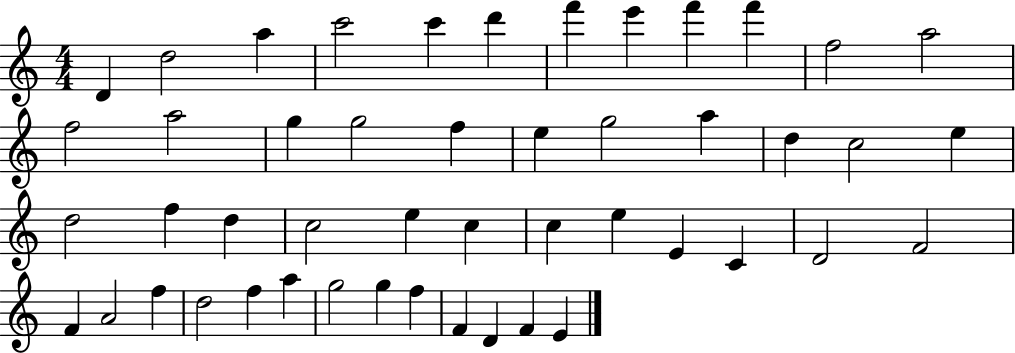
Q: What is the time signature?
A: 4/4